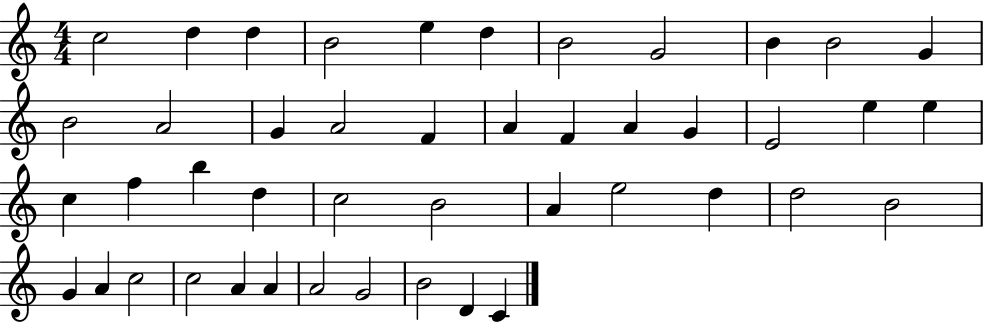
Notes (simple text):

C5/h D5/q D5/q B4/h E5/q D5/q B4/h G4/h B4/q B4/h G4/q B4/h A4/h G4/q A4/h F4/q A4/q F4/q A4/q G4/q E4/h E5/q E5/q C5/q F5/q B5/q D5/q C5/h B4/h A4/q E5/h D5/q D5/h B4/h G4/q A4/q C5/h C5/h A4/q A4/q A4/h G4/h B4/h D4/q C4/q